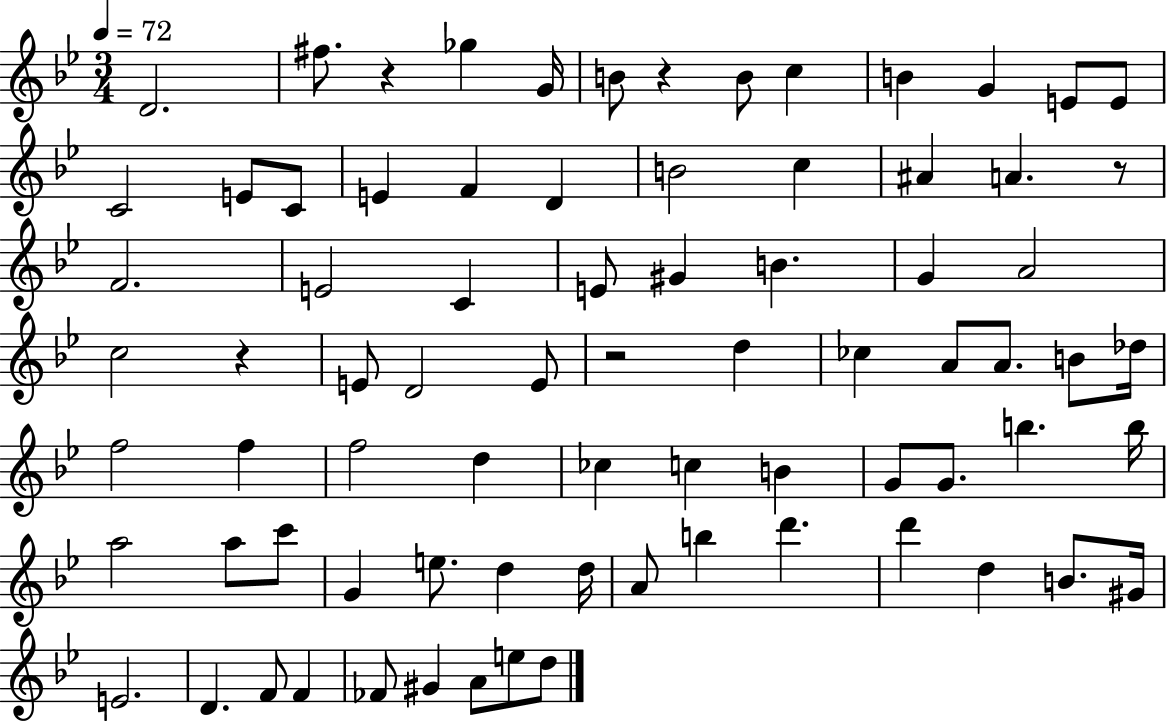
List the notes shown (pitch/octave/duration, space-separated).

D4/h. F#5/e. R/q Gb5/q G4/s B4/e R/q B4/e C5/q B4/q G4/q E4/e E4/e C4/h E4/e C4/e E4/q F4/q D4/q B4/h C5/q A#4/q A4/q. R/e F4/h. E4/h C4/q E4/e G#4/q B4/q. G4/q A4/h C5/h R/q E4/e D4/h E4/e R/h D5/q Cb5/q A4/e A4/e. B4/e Db5/s F5/h F5/q F5/h D5/q Cb5/q C5/q B4/q G4/e G4/e. B5/q. B5/s A5/h A5/e C6/e G4/q E5/e. D5/q D5/s A4/e B5/q D6/q. D6/q D5/q B4/e. G#4/s E4/h. D4/q. F4/e F4/q Fb4/e G#4/q A4/e E5/e D5/e